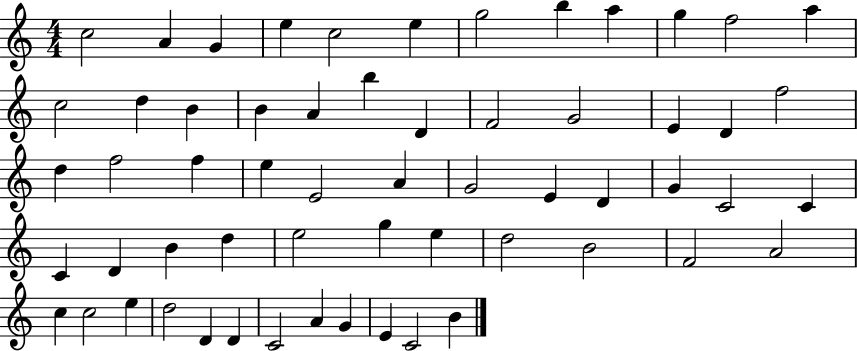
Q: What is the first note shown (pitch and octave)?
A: C5